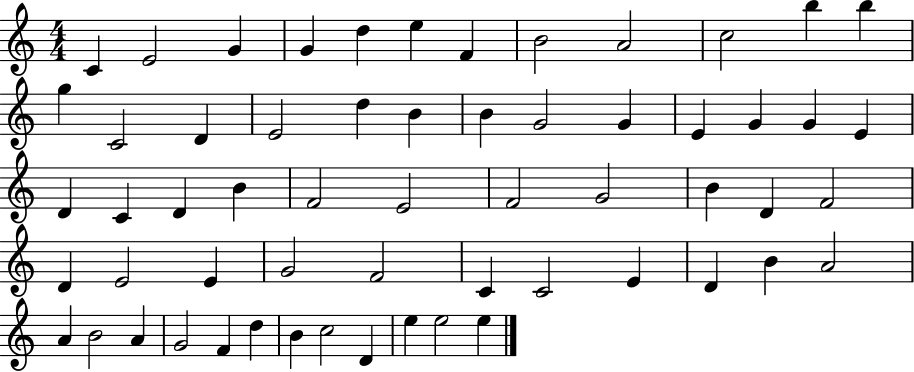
C4/q E4/h G4/q G4/q D5/q E5/q F4/q B4/h A4/h C5/h B5/q B5/q G5/q C4/h D4/q E4/h D5/q B4/q B4/q G4/h G4/q E4/q G4/q G4/q E4/q D4/q C4/q D4/q B4/q F4/h E4/h F4/h G4/h B4/q D4/q F4/h D4/q E4/h E4/q G4/h F4/h C4/q C4/h E4/q D4/q B4/q A4/h A4/q B4/h A4/q G4/h F4/q D5/q B4/q C5/h D4/q E5/q E5/h E5/q